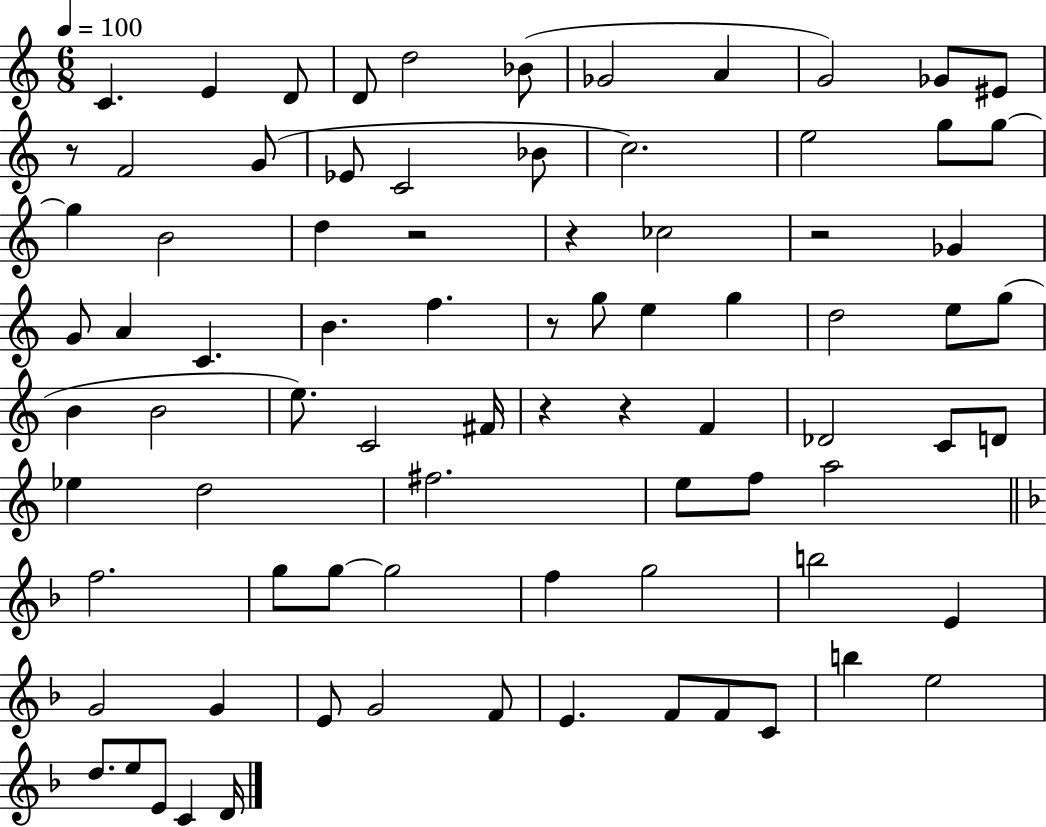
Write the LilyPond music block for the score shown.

{
  \clef treble
  \numericTimeSignature
  \time 6/8
  \key c \major
  \tempo 4 = 100
  c'4. e'4 d'8 | d'8 d''2 bes'8( | ges'2 a'4 | g'2) ges'8 eis'8 | \break r8 f'2 g'8( | ees'8 c'2 bes'8 | c''2.) | e''2 g''8 g''8~ | \break g''4 b'2 | d''4 r2 | r4 ces''2 | r2 ges'4 | \break g'8 a'4 c'4. | b'4. f''4. | r8 g''8 e''4 g''4 | d''2 e''8 g''8( | \break b'4 b'2 | e''8.) c'2 fis'16 | r4 r4 f'4 | des'2 c'8 d'8 | \break ees''4 d''2 | fis''2. | e''8 f''8 a''2 | \bar "||" \break \key f \major f''2. | g''8 g''8~ g''2 | f''4 g''2 | b''2 e'4 | \break g'2 g'4 | e'8 g'2 f'8 | e'4. f'8 f'8 c'8 | b''4 e''2 | \break d''8. e''8 e'8 c'4 d'16 | \bar "|."
}